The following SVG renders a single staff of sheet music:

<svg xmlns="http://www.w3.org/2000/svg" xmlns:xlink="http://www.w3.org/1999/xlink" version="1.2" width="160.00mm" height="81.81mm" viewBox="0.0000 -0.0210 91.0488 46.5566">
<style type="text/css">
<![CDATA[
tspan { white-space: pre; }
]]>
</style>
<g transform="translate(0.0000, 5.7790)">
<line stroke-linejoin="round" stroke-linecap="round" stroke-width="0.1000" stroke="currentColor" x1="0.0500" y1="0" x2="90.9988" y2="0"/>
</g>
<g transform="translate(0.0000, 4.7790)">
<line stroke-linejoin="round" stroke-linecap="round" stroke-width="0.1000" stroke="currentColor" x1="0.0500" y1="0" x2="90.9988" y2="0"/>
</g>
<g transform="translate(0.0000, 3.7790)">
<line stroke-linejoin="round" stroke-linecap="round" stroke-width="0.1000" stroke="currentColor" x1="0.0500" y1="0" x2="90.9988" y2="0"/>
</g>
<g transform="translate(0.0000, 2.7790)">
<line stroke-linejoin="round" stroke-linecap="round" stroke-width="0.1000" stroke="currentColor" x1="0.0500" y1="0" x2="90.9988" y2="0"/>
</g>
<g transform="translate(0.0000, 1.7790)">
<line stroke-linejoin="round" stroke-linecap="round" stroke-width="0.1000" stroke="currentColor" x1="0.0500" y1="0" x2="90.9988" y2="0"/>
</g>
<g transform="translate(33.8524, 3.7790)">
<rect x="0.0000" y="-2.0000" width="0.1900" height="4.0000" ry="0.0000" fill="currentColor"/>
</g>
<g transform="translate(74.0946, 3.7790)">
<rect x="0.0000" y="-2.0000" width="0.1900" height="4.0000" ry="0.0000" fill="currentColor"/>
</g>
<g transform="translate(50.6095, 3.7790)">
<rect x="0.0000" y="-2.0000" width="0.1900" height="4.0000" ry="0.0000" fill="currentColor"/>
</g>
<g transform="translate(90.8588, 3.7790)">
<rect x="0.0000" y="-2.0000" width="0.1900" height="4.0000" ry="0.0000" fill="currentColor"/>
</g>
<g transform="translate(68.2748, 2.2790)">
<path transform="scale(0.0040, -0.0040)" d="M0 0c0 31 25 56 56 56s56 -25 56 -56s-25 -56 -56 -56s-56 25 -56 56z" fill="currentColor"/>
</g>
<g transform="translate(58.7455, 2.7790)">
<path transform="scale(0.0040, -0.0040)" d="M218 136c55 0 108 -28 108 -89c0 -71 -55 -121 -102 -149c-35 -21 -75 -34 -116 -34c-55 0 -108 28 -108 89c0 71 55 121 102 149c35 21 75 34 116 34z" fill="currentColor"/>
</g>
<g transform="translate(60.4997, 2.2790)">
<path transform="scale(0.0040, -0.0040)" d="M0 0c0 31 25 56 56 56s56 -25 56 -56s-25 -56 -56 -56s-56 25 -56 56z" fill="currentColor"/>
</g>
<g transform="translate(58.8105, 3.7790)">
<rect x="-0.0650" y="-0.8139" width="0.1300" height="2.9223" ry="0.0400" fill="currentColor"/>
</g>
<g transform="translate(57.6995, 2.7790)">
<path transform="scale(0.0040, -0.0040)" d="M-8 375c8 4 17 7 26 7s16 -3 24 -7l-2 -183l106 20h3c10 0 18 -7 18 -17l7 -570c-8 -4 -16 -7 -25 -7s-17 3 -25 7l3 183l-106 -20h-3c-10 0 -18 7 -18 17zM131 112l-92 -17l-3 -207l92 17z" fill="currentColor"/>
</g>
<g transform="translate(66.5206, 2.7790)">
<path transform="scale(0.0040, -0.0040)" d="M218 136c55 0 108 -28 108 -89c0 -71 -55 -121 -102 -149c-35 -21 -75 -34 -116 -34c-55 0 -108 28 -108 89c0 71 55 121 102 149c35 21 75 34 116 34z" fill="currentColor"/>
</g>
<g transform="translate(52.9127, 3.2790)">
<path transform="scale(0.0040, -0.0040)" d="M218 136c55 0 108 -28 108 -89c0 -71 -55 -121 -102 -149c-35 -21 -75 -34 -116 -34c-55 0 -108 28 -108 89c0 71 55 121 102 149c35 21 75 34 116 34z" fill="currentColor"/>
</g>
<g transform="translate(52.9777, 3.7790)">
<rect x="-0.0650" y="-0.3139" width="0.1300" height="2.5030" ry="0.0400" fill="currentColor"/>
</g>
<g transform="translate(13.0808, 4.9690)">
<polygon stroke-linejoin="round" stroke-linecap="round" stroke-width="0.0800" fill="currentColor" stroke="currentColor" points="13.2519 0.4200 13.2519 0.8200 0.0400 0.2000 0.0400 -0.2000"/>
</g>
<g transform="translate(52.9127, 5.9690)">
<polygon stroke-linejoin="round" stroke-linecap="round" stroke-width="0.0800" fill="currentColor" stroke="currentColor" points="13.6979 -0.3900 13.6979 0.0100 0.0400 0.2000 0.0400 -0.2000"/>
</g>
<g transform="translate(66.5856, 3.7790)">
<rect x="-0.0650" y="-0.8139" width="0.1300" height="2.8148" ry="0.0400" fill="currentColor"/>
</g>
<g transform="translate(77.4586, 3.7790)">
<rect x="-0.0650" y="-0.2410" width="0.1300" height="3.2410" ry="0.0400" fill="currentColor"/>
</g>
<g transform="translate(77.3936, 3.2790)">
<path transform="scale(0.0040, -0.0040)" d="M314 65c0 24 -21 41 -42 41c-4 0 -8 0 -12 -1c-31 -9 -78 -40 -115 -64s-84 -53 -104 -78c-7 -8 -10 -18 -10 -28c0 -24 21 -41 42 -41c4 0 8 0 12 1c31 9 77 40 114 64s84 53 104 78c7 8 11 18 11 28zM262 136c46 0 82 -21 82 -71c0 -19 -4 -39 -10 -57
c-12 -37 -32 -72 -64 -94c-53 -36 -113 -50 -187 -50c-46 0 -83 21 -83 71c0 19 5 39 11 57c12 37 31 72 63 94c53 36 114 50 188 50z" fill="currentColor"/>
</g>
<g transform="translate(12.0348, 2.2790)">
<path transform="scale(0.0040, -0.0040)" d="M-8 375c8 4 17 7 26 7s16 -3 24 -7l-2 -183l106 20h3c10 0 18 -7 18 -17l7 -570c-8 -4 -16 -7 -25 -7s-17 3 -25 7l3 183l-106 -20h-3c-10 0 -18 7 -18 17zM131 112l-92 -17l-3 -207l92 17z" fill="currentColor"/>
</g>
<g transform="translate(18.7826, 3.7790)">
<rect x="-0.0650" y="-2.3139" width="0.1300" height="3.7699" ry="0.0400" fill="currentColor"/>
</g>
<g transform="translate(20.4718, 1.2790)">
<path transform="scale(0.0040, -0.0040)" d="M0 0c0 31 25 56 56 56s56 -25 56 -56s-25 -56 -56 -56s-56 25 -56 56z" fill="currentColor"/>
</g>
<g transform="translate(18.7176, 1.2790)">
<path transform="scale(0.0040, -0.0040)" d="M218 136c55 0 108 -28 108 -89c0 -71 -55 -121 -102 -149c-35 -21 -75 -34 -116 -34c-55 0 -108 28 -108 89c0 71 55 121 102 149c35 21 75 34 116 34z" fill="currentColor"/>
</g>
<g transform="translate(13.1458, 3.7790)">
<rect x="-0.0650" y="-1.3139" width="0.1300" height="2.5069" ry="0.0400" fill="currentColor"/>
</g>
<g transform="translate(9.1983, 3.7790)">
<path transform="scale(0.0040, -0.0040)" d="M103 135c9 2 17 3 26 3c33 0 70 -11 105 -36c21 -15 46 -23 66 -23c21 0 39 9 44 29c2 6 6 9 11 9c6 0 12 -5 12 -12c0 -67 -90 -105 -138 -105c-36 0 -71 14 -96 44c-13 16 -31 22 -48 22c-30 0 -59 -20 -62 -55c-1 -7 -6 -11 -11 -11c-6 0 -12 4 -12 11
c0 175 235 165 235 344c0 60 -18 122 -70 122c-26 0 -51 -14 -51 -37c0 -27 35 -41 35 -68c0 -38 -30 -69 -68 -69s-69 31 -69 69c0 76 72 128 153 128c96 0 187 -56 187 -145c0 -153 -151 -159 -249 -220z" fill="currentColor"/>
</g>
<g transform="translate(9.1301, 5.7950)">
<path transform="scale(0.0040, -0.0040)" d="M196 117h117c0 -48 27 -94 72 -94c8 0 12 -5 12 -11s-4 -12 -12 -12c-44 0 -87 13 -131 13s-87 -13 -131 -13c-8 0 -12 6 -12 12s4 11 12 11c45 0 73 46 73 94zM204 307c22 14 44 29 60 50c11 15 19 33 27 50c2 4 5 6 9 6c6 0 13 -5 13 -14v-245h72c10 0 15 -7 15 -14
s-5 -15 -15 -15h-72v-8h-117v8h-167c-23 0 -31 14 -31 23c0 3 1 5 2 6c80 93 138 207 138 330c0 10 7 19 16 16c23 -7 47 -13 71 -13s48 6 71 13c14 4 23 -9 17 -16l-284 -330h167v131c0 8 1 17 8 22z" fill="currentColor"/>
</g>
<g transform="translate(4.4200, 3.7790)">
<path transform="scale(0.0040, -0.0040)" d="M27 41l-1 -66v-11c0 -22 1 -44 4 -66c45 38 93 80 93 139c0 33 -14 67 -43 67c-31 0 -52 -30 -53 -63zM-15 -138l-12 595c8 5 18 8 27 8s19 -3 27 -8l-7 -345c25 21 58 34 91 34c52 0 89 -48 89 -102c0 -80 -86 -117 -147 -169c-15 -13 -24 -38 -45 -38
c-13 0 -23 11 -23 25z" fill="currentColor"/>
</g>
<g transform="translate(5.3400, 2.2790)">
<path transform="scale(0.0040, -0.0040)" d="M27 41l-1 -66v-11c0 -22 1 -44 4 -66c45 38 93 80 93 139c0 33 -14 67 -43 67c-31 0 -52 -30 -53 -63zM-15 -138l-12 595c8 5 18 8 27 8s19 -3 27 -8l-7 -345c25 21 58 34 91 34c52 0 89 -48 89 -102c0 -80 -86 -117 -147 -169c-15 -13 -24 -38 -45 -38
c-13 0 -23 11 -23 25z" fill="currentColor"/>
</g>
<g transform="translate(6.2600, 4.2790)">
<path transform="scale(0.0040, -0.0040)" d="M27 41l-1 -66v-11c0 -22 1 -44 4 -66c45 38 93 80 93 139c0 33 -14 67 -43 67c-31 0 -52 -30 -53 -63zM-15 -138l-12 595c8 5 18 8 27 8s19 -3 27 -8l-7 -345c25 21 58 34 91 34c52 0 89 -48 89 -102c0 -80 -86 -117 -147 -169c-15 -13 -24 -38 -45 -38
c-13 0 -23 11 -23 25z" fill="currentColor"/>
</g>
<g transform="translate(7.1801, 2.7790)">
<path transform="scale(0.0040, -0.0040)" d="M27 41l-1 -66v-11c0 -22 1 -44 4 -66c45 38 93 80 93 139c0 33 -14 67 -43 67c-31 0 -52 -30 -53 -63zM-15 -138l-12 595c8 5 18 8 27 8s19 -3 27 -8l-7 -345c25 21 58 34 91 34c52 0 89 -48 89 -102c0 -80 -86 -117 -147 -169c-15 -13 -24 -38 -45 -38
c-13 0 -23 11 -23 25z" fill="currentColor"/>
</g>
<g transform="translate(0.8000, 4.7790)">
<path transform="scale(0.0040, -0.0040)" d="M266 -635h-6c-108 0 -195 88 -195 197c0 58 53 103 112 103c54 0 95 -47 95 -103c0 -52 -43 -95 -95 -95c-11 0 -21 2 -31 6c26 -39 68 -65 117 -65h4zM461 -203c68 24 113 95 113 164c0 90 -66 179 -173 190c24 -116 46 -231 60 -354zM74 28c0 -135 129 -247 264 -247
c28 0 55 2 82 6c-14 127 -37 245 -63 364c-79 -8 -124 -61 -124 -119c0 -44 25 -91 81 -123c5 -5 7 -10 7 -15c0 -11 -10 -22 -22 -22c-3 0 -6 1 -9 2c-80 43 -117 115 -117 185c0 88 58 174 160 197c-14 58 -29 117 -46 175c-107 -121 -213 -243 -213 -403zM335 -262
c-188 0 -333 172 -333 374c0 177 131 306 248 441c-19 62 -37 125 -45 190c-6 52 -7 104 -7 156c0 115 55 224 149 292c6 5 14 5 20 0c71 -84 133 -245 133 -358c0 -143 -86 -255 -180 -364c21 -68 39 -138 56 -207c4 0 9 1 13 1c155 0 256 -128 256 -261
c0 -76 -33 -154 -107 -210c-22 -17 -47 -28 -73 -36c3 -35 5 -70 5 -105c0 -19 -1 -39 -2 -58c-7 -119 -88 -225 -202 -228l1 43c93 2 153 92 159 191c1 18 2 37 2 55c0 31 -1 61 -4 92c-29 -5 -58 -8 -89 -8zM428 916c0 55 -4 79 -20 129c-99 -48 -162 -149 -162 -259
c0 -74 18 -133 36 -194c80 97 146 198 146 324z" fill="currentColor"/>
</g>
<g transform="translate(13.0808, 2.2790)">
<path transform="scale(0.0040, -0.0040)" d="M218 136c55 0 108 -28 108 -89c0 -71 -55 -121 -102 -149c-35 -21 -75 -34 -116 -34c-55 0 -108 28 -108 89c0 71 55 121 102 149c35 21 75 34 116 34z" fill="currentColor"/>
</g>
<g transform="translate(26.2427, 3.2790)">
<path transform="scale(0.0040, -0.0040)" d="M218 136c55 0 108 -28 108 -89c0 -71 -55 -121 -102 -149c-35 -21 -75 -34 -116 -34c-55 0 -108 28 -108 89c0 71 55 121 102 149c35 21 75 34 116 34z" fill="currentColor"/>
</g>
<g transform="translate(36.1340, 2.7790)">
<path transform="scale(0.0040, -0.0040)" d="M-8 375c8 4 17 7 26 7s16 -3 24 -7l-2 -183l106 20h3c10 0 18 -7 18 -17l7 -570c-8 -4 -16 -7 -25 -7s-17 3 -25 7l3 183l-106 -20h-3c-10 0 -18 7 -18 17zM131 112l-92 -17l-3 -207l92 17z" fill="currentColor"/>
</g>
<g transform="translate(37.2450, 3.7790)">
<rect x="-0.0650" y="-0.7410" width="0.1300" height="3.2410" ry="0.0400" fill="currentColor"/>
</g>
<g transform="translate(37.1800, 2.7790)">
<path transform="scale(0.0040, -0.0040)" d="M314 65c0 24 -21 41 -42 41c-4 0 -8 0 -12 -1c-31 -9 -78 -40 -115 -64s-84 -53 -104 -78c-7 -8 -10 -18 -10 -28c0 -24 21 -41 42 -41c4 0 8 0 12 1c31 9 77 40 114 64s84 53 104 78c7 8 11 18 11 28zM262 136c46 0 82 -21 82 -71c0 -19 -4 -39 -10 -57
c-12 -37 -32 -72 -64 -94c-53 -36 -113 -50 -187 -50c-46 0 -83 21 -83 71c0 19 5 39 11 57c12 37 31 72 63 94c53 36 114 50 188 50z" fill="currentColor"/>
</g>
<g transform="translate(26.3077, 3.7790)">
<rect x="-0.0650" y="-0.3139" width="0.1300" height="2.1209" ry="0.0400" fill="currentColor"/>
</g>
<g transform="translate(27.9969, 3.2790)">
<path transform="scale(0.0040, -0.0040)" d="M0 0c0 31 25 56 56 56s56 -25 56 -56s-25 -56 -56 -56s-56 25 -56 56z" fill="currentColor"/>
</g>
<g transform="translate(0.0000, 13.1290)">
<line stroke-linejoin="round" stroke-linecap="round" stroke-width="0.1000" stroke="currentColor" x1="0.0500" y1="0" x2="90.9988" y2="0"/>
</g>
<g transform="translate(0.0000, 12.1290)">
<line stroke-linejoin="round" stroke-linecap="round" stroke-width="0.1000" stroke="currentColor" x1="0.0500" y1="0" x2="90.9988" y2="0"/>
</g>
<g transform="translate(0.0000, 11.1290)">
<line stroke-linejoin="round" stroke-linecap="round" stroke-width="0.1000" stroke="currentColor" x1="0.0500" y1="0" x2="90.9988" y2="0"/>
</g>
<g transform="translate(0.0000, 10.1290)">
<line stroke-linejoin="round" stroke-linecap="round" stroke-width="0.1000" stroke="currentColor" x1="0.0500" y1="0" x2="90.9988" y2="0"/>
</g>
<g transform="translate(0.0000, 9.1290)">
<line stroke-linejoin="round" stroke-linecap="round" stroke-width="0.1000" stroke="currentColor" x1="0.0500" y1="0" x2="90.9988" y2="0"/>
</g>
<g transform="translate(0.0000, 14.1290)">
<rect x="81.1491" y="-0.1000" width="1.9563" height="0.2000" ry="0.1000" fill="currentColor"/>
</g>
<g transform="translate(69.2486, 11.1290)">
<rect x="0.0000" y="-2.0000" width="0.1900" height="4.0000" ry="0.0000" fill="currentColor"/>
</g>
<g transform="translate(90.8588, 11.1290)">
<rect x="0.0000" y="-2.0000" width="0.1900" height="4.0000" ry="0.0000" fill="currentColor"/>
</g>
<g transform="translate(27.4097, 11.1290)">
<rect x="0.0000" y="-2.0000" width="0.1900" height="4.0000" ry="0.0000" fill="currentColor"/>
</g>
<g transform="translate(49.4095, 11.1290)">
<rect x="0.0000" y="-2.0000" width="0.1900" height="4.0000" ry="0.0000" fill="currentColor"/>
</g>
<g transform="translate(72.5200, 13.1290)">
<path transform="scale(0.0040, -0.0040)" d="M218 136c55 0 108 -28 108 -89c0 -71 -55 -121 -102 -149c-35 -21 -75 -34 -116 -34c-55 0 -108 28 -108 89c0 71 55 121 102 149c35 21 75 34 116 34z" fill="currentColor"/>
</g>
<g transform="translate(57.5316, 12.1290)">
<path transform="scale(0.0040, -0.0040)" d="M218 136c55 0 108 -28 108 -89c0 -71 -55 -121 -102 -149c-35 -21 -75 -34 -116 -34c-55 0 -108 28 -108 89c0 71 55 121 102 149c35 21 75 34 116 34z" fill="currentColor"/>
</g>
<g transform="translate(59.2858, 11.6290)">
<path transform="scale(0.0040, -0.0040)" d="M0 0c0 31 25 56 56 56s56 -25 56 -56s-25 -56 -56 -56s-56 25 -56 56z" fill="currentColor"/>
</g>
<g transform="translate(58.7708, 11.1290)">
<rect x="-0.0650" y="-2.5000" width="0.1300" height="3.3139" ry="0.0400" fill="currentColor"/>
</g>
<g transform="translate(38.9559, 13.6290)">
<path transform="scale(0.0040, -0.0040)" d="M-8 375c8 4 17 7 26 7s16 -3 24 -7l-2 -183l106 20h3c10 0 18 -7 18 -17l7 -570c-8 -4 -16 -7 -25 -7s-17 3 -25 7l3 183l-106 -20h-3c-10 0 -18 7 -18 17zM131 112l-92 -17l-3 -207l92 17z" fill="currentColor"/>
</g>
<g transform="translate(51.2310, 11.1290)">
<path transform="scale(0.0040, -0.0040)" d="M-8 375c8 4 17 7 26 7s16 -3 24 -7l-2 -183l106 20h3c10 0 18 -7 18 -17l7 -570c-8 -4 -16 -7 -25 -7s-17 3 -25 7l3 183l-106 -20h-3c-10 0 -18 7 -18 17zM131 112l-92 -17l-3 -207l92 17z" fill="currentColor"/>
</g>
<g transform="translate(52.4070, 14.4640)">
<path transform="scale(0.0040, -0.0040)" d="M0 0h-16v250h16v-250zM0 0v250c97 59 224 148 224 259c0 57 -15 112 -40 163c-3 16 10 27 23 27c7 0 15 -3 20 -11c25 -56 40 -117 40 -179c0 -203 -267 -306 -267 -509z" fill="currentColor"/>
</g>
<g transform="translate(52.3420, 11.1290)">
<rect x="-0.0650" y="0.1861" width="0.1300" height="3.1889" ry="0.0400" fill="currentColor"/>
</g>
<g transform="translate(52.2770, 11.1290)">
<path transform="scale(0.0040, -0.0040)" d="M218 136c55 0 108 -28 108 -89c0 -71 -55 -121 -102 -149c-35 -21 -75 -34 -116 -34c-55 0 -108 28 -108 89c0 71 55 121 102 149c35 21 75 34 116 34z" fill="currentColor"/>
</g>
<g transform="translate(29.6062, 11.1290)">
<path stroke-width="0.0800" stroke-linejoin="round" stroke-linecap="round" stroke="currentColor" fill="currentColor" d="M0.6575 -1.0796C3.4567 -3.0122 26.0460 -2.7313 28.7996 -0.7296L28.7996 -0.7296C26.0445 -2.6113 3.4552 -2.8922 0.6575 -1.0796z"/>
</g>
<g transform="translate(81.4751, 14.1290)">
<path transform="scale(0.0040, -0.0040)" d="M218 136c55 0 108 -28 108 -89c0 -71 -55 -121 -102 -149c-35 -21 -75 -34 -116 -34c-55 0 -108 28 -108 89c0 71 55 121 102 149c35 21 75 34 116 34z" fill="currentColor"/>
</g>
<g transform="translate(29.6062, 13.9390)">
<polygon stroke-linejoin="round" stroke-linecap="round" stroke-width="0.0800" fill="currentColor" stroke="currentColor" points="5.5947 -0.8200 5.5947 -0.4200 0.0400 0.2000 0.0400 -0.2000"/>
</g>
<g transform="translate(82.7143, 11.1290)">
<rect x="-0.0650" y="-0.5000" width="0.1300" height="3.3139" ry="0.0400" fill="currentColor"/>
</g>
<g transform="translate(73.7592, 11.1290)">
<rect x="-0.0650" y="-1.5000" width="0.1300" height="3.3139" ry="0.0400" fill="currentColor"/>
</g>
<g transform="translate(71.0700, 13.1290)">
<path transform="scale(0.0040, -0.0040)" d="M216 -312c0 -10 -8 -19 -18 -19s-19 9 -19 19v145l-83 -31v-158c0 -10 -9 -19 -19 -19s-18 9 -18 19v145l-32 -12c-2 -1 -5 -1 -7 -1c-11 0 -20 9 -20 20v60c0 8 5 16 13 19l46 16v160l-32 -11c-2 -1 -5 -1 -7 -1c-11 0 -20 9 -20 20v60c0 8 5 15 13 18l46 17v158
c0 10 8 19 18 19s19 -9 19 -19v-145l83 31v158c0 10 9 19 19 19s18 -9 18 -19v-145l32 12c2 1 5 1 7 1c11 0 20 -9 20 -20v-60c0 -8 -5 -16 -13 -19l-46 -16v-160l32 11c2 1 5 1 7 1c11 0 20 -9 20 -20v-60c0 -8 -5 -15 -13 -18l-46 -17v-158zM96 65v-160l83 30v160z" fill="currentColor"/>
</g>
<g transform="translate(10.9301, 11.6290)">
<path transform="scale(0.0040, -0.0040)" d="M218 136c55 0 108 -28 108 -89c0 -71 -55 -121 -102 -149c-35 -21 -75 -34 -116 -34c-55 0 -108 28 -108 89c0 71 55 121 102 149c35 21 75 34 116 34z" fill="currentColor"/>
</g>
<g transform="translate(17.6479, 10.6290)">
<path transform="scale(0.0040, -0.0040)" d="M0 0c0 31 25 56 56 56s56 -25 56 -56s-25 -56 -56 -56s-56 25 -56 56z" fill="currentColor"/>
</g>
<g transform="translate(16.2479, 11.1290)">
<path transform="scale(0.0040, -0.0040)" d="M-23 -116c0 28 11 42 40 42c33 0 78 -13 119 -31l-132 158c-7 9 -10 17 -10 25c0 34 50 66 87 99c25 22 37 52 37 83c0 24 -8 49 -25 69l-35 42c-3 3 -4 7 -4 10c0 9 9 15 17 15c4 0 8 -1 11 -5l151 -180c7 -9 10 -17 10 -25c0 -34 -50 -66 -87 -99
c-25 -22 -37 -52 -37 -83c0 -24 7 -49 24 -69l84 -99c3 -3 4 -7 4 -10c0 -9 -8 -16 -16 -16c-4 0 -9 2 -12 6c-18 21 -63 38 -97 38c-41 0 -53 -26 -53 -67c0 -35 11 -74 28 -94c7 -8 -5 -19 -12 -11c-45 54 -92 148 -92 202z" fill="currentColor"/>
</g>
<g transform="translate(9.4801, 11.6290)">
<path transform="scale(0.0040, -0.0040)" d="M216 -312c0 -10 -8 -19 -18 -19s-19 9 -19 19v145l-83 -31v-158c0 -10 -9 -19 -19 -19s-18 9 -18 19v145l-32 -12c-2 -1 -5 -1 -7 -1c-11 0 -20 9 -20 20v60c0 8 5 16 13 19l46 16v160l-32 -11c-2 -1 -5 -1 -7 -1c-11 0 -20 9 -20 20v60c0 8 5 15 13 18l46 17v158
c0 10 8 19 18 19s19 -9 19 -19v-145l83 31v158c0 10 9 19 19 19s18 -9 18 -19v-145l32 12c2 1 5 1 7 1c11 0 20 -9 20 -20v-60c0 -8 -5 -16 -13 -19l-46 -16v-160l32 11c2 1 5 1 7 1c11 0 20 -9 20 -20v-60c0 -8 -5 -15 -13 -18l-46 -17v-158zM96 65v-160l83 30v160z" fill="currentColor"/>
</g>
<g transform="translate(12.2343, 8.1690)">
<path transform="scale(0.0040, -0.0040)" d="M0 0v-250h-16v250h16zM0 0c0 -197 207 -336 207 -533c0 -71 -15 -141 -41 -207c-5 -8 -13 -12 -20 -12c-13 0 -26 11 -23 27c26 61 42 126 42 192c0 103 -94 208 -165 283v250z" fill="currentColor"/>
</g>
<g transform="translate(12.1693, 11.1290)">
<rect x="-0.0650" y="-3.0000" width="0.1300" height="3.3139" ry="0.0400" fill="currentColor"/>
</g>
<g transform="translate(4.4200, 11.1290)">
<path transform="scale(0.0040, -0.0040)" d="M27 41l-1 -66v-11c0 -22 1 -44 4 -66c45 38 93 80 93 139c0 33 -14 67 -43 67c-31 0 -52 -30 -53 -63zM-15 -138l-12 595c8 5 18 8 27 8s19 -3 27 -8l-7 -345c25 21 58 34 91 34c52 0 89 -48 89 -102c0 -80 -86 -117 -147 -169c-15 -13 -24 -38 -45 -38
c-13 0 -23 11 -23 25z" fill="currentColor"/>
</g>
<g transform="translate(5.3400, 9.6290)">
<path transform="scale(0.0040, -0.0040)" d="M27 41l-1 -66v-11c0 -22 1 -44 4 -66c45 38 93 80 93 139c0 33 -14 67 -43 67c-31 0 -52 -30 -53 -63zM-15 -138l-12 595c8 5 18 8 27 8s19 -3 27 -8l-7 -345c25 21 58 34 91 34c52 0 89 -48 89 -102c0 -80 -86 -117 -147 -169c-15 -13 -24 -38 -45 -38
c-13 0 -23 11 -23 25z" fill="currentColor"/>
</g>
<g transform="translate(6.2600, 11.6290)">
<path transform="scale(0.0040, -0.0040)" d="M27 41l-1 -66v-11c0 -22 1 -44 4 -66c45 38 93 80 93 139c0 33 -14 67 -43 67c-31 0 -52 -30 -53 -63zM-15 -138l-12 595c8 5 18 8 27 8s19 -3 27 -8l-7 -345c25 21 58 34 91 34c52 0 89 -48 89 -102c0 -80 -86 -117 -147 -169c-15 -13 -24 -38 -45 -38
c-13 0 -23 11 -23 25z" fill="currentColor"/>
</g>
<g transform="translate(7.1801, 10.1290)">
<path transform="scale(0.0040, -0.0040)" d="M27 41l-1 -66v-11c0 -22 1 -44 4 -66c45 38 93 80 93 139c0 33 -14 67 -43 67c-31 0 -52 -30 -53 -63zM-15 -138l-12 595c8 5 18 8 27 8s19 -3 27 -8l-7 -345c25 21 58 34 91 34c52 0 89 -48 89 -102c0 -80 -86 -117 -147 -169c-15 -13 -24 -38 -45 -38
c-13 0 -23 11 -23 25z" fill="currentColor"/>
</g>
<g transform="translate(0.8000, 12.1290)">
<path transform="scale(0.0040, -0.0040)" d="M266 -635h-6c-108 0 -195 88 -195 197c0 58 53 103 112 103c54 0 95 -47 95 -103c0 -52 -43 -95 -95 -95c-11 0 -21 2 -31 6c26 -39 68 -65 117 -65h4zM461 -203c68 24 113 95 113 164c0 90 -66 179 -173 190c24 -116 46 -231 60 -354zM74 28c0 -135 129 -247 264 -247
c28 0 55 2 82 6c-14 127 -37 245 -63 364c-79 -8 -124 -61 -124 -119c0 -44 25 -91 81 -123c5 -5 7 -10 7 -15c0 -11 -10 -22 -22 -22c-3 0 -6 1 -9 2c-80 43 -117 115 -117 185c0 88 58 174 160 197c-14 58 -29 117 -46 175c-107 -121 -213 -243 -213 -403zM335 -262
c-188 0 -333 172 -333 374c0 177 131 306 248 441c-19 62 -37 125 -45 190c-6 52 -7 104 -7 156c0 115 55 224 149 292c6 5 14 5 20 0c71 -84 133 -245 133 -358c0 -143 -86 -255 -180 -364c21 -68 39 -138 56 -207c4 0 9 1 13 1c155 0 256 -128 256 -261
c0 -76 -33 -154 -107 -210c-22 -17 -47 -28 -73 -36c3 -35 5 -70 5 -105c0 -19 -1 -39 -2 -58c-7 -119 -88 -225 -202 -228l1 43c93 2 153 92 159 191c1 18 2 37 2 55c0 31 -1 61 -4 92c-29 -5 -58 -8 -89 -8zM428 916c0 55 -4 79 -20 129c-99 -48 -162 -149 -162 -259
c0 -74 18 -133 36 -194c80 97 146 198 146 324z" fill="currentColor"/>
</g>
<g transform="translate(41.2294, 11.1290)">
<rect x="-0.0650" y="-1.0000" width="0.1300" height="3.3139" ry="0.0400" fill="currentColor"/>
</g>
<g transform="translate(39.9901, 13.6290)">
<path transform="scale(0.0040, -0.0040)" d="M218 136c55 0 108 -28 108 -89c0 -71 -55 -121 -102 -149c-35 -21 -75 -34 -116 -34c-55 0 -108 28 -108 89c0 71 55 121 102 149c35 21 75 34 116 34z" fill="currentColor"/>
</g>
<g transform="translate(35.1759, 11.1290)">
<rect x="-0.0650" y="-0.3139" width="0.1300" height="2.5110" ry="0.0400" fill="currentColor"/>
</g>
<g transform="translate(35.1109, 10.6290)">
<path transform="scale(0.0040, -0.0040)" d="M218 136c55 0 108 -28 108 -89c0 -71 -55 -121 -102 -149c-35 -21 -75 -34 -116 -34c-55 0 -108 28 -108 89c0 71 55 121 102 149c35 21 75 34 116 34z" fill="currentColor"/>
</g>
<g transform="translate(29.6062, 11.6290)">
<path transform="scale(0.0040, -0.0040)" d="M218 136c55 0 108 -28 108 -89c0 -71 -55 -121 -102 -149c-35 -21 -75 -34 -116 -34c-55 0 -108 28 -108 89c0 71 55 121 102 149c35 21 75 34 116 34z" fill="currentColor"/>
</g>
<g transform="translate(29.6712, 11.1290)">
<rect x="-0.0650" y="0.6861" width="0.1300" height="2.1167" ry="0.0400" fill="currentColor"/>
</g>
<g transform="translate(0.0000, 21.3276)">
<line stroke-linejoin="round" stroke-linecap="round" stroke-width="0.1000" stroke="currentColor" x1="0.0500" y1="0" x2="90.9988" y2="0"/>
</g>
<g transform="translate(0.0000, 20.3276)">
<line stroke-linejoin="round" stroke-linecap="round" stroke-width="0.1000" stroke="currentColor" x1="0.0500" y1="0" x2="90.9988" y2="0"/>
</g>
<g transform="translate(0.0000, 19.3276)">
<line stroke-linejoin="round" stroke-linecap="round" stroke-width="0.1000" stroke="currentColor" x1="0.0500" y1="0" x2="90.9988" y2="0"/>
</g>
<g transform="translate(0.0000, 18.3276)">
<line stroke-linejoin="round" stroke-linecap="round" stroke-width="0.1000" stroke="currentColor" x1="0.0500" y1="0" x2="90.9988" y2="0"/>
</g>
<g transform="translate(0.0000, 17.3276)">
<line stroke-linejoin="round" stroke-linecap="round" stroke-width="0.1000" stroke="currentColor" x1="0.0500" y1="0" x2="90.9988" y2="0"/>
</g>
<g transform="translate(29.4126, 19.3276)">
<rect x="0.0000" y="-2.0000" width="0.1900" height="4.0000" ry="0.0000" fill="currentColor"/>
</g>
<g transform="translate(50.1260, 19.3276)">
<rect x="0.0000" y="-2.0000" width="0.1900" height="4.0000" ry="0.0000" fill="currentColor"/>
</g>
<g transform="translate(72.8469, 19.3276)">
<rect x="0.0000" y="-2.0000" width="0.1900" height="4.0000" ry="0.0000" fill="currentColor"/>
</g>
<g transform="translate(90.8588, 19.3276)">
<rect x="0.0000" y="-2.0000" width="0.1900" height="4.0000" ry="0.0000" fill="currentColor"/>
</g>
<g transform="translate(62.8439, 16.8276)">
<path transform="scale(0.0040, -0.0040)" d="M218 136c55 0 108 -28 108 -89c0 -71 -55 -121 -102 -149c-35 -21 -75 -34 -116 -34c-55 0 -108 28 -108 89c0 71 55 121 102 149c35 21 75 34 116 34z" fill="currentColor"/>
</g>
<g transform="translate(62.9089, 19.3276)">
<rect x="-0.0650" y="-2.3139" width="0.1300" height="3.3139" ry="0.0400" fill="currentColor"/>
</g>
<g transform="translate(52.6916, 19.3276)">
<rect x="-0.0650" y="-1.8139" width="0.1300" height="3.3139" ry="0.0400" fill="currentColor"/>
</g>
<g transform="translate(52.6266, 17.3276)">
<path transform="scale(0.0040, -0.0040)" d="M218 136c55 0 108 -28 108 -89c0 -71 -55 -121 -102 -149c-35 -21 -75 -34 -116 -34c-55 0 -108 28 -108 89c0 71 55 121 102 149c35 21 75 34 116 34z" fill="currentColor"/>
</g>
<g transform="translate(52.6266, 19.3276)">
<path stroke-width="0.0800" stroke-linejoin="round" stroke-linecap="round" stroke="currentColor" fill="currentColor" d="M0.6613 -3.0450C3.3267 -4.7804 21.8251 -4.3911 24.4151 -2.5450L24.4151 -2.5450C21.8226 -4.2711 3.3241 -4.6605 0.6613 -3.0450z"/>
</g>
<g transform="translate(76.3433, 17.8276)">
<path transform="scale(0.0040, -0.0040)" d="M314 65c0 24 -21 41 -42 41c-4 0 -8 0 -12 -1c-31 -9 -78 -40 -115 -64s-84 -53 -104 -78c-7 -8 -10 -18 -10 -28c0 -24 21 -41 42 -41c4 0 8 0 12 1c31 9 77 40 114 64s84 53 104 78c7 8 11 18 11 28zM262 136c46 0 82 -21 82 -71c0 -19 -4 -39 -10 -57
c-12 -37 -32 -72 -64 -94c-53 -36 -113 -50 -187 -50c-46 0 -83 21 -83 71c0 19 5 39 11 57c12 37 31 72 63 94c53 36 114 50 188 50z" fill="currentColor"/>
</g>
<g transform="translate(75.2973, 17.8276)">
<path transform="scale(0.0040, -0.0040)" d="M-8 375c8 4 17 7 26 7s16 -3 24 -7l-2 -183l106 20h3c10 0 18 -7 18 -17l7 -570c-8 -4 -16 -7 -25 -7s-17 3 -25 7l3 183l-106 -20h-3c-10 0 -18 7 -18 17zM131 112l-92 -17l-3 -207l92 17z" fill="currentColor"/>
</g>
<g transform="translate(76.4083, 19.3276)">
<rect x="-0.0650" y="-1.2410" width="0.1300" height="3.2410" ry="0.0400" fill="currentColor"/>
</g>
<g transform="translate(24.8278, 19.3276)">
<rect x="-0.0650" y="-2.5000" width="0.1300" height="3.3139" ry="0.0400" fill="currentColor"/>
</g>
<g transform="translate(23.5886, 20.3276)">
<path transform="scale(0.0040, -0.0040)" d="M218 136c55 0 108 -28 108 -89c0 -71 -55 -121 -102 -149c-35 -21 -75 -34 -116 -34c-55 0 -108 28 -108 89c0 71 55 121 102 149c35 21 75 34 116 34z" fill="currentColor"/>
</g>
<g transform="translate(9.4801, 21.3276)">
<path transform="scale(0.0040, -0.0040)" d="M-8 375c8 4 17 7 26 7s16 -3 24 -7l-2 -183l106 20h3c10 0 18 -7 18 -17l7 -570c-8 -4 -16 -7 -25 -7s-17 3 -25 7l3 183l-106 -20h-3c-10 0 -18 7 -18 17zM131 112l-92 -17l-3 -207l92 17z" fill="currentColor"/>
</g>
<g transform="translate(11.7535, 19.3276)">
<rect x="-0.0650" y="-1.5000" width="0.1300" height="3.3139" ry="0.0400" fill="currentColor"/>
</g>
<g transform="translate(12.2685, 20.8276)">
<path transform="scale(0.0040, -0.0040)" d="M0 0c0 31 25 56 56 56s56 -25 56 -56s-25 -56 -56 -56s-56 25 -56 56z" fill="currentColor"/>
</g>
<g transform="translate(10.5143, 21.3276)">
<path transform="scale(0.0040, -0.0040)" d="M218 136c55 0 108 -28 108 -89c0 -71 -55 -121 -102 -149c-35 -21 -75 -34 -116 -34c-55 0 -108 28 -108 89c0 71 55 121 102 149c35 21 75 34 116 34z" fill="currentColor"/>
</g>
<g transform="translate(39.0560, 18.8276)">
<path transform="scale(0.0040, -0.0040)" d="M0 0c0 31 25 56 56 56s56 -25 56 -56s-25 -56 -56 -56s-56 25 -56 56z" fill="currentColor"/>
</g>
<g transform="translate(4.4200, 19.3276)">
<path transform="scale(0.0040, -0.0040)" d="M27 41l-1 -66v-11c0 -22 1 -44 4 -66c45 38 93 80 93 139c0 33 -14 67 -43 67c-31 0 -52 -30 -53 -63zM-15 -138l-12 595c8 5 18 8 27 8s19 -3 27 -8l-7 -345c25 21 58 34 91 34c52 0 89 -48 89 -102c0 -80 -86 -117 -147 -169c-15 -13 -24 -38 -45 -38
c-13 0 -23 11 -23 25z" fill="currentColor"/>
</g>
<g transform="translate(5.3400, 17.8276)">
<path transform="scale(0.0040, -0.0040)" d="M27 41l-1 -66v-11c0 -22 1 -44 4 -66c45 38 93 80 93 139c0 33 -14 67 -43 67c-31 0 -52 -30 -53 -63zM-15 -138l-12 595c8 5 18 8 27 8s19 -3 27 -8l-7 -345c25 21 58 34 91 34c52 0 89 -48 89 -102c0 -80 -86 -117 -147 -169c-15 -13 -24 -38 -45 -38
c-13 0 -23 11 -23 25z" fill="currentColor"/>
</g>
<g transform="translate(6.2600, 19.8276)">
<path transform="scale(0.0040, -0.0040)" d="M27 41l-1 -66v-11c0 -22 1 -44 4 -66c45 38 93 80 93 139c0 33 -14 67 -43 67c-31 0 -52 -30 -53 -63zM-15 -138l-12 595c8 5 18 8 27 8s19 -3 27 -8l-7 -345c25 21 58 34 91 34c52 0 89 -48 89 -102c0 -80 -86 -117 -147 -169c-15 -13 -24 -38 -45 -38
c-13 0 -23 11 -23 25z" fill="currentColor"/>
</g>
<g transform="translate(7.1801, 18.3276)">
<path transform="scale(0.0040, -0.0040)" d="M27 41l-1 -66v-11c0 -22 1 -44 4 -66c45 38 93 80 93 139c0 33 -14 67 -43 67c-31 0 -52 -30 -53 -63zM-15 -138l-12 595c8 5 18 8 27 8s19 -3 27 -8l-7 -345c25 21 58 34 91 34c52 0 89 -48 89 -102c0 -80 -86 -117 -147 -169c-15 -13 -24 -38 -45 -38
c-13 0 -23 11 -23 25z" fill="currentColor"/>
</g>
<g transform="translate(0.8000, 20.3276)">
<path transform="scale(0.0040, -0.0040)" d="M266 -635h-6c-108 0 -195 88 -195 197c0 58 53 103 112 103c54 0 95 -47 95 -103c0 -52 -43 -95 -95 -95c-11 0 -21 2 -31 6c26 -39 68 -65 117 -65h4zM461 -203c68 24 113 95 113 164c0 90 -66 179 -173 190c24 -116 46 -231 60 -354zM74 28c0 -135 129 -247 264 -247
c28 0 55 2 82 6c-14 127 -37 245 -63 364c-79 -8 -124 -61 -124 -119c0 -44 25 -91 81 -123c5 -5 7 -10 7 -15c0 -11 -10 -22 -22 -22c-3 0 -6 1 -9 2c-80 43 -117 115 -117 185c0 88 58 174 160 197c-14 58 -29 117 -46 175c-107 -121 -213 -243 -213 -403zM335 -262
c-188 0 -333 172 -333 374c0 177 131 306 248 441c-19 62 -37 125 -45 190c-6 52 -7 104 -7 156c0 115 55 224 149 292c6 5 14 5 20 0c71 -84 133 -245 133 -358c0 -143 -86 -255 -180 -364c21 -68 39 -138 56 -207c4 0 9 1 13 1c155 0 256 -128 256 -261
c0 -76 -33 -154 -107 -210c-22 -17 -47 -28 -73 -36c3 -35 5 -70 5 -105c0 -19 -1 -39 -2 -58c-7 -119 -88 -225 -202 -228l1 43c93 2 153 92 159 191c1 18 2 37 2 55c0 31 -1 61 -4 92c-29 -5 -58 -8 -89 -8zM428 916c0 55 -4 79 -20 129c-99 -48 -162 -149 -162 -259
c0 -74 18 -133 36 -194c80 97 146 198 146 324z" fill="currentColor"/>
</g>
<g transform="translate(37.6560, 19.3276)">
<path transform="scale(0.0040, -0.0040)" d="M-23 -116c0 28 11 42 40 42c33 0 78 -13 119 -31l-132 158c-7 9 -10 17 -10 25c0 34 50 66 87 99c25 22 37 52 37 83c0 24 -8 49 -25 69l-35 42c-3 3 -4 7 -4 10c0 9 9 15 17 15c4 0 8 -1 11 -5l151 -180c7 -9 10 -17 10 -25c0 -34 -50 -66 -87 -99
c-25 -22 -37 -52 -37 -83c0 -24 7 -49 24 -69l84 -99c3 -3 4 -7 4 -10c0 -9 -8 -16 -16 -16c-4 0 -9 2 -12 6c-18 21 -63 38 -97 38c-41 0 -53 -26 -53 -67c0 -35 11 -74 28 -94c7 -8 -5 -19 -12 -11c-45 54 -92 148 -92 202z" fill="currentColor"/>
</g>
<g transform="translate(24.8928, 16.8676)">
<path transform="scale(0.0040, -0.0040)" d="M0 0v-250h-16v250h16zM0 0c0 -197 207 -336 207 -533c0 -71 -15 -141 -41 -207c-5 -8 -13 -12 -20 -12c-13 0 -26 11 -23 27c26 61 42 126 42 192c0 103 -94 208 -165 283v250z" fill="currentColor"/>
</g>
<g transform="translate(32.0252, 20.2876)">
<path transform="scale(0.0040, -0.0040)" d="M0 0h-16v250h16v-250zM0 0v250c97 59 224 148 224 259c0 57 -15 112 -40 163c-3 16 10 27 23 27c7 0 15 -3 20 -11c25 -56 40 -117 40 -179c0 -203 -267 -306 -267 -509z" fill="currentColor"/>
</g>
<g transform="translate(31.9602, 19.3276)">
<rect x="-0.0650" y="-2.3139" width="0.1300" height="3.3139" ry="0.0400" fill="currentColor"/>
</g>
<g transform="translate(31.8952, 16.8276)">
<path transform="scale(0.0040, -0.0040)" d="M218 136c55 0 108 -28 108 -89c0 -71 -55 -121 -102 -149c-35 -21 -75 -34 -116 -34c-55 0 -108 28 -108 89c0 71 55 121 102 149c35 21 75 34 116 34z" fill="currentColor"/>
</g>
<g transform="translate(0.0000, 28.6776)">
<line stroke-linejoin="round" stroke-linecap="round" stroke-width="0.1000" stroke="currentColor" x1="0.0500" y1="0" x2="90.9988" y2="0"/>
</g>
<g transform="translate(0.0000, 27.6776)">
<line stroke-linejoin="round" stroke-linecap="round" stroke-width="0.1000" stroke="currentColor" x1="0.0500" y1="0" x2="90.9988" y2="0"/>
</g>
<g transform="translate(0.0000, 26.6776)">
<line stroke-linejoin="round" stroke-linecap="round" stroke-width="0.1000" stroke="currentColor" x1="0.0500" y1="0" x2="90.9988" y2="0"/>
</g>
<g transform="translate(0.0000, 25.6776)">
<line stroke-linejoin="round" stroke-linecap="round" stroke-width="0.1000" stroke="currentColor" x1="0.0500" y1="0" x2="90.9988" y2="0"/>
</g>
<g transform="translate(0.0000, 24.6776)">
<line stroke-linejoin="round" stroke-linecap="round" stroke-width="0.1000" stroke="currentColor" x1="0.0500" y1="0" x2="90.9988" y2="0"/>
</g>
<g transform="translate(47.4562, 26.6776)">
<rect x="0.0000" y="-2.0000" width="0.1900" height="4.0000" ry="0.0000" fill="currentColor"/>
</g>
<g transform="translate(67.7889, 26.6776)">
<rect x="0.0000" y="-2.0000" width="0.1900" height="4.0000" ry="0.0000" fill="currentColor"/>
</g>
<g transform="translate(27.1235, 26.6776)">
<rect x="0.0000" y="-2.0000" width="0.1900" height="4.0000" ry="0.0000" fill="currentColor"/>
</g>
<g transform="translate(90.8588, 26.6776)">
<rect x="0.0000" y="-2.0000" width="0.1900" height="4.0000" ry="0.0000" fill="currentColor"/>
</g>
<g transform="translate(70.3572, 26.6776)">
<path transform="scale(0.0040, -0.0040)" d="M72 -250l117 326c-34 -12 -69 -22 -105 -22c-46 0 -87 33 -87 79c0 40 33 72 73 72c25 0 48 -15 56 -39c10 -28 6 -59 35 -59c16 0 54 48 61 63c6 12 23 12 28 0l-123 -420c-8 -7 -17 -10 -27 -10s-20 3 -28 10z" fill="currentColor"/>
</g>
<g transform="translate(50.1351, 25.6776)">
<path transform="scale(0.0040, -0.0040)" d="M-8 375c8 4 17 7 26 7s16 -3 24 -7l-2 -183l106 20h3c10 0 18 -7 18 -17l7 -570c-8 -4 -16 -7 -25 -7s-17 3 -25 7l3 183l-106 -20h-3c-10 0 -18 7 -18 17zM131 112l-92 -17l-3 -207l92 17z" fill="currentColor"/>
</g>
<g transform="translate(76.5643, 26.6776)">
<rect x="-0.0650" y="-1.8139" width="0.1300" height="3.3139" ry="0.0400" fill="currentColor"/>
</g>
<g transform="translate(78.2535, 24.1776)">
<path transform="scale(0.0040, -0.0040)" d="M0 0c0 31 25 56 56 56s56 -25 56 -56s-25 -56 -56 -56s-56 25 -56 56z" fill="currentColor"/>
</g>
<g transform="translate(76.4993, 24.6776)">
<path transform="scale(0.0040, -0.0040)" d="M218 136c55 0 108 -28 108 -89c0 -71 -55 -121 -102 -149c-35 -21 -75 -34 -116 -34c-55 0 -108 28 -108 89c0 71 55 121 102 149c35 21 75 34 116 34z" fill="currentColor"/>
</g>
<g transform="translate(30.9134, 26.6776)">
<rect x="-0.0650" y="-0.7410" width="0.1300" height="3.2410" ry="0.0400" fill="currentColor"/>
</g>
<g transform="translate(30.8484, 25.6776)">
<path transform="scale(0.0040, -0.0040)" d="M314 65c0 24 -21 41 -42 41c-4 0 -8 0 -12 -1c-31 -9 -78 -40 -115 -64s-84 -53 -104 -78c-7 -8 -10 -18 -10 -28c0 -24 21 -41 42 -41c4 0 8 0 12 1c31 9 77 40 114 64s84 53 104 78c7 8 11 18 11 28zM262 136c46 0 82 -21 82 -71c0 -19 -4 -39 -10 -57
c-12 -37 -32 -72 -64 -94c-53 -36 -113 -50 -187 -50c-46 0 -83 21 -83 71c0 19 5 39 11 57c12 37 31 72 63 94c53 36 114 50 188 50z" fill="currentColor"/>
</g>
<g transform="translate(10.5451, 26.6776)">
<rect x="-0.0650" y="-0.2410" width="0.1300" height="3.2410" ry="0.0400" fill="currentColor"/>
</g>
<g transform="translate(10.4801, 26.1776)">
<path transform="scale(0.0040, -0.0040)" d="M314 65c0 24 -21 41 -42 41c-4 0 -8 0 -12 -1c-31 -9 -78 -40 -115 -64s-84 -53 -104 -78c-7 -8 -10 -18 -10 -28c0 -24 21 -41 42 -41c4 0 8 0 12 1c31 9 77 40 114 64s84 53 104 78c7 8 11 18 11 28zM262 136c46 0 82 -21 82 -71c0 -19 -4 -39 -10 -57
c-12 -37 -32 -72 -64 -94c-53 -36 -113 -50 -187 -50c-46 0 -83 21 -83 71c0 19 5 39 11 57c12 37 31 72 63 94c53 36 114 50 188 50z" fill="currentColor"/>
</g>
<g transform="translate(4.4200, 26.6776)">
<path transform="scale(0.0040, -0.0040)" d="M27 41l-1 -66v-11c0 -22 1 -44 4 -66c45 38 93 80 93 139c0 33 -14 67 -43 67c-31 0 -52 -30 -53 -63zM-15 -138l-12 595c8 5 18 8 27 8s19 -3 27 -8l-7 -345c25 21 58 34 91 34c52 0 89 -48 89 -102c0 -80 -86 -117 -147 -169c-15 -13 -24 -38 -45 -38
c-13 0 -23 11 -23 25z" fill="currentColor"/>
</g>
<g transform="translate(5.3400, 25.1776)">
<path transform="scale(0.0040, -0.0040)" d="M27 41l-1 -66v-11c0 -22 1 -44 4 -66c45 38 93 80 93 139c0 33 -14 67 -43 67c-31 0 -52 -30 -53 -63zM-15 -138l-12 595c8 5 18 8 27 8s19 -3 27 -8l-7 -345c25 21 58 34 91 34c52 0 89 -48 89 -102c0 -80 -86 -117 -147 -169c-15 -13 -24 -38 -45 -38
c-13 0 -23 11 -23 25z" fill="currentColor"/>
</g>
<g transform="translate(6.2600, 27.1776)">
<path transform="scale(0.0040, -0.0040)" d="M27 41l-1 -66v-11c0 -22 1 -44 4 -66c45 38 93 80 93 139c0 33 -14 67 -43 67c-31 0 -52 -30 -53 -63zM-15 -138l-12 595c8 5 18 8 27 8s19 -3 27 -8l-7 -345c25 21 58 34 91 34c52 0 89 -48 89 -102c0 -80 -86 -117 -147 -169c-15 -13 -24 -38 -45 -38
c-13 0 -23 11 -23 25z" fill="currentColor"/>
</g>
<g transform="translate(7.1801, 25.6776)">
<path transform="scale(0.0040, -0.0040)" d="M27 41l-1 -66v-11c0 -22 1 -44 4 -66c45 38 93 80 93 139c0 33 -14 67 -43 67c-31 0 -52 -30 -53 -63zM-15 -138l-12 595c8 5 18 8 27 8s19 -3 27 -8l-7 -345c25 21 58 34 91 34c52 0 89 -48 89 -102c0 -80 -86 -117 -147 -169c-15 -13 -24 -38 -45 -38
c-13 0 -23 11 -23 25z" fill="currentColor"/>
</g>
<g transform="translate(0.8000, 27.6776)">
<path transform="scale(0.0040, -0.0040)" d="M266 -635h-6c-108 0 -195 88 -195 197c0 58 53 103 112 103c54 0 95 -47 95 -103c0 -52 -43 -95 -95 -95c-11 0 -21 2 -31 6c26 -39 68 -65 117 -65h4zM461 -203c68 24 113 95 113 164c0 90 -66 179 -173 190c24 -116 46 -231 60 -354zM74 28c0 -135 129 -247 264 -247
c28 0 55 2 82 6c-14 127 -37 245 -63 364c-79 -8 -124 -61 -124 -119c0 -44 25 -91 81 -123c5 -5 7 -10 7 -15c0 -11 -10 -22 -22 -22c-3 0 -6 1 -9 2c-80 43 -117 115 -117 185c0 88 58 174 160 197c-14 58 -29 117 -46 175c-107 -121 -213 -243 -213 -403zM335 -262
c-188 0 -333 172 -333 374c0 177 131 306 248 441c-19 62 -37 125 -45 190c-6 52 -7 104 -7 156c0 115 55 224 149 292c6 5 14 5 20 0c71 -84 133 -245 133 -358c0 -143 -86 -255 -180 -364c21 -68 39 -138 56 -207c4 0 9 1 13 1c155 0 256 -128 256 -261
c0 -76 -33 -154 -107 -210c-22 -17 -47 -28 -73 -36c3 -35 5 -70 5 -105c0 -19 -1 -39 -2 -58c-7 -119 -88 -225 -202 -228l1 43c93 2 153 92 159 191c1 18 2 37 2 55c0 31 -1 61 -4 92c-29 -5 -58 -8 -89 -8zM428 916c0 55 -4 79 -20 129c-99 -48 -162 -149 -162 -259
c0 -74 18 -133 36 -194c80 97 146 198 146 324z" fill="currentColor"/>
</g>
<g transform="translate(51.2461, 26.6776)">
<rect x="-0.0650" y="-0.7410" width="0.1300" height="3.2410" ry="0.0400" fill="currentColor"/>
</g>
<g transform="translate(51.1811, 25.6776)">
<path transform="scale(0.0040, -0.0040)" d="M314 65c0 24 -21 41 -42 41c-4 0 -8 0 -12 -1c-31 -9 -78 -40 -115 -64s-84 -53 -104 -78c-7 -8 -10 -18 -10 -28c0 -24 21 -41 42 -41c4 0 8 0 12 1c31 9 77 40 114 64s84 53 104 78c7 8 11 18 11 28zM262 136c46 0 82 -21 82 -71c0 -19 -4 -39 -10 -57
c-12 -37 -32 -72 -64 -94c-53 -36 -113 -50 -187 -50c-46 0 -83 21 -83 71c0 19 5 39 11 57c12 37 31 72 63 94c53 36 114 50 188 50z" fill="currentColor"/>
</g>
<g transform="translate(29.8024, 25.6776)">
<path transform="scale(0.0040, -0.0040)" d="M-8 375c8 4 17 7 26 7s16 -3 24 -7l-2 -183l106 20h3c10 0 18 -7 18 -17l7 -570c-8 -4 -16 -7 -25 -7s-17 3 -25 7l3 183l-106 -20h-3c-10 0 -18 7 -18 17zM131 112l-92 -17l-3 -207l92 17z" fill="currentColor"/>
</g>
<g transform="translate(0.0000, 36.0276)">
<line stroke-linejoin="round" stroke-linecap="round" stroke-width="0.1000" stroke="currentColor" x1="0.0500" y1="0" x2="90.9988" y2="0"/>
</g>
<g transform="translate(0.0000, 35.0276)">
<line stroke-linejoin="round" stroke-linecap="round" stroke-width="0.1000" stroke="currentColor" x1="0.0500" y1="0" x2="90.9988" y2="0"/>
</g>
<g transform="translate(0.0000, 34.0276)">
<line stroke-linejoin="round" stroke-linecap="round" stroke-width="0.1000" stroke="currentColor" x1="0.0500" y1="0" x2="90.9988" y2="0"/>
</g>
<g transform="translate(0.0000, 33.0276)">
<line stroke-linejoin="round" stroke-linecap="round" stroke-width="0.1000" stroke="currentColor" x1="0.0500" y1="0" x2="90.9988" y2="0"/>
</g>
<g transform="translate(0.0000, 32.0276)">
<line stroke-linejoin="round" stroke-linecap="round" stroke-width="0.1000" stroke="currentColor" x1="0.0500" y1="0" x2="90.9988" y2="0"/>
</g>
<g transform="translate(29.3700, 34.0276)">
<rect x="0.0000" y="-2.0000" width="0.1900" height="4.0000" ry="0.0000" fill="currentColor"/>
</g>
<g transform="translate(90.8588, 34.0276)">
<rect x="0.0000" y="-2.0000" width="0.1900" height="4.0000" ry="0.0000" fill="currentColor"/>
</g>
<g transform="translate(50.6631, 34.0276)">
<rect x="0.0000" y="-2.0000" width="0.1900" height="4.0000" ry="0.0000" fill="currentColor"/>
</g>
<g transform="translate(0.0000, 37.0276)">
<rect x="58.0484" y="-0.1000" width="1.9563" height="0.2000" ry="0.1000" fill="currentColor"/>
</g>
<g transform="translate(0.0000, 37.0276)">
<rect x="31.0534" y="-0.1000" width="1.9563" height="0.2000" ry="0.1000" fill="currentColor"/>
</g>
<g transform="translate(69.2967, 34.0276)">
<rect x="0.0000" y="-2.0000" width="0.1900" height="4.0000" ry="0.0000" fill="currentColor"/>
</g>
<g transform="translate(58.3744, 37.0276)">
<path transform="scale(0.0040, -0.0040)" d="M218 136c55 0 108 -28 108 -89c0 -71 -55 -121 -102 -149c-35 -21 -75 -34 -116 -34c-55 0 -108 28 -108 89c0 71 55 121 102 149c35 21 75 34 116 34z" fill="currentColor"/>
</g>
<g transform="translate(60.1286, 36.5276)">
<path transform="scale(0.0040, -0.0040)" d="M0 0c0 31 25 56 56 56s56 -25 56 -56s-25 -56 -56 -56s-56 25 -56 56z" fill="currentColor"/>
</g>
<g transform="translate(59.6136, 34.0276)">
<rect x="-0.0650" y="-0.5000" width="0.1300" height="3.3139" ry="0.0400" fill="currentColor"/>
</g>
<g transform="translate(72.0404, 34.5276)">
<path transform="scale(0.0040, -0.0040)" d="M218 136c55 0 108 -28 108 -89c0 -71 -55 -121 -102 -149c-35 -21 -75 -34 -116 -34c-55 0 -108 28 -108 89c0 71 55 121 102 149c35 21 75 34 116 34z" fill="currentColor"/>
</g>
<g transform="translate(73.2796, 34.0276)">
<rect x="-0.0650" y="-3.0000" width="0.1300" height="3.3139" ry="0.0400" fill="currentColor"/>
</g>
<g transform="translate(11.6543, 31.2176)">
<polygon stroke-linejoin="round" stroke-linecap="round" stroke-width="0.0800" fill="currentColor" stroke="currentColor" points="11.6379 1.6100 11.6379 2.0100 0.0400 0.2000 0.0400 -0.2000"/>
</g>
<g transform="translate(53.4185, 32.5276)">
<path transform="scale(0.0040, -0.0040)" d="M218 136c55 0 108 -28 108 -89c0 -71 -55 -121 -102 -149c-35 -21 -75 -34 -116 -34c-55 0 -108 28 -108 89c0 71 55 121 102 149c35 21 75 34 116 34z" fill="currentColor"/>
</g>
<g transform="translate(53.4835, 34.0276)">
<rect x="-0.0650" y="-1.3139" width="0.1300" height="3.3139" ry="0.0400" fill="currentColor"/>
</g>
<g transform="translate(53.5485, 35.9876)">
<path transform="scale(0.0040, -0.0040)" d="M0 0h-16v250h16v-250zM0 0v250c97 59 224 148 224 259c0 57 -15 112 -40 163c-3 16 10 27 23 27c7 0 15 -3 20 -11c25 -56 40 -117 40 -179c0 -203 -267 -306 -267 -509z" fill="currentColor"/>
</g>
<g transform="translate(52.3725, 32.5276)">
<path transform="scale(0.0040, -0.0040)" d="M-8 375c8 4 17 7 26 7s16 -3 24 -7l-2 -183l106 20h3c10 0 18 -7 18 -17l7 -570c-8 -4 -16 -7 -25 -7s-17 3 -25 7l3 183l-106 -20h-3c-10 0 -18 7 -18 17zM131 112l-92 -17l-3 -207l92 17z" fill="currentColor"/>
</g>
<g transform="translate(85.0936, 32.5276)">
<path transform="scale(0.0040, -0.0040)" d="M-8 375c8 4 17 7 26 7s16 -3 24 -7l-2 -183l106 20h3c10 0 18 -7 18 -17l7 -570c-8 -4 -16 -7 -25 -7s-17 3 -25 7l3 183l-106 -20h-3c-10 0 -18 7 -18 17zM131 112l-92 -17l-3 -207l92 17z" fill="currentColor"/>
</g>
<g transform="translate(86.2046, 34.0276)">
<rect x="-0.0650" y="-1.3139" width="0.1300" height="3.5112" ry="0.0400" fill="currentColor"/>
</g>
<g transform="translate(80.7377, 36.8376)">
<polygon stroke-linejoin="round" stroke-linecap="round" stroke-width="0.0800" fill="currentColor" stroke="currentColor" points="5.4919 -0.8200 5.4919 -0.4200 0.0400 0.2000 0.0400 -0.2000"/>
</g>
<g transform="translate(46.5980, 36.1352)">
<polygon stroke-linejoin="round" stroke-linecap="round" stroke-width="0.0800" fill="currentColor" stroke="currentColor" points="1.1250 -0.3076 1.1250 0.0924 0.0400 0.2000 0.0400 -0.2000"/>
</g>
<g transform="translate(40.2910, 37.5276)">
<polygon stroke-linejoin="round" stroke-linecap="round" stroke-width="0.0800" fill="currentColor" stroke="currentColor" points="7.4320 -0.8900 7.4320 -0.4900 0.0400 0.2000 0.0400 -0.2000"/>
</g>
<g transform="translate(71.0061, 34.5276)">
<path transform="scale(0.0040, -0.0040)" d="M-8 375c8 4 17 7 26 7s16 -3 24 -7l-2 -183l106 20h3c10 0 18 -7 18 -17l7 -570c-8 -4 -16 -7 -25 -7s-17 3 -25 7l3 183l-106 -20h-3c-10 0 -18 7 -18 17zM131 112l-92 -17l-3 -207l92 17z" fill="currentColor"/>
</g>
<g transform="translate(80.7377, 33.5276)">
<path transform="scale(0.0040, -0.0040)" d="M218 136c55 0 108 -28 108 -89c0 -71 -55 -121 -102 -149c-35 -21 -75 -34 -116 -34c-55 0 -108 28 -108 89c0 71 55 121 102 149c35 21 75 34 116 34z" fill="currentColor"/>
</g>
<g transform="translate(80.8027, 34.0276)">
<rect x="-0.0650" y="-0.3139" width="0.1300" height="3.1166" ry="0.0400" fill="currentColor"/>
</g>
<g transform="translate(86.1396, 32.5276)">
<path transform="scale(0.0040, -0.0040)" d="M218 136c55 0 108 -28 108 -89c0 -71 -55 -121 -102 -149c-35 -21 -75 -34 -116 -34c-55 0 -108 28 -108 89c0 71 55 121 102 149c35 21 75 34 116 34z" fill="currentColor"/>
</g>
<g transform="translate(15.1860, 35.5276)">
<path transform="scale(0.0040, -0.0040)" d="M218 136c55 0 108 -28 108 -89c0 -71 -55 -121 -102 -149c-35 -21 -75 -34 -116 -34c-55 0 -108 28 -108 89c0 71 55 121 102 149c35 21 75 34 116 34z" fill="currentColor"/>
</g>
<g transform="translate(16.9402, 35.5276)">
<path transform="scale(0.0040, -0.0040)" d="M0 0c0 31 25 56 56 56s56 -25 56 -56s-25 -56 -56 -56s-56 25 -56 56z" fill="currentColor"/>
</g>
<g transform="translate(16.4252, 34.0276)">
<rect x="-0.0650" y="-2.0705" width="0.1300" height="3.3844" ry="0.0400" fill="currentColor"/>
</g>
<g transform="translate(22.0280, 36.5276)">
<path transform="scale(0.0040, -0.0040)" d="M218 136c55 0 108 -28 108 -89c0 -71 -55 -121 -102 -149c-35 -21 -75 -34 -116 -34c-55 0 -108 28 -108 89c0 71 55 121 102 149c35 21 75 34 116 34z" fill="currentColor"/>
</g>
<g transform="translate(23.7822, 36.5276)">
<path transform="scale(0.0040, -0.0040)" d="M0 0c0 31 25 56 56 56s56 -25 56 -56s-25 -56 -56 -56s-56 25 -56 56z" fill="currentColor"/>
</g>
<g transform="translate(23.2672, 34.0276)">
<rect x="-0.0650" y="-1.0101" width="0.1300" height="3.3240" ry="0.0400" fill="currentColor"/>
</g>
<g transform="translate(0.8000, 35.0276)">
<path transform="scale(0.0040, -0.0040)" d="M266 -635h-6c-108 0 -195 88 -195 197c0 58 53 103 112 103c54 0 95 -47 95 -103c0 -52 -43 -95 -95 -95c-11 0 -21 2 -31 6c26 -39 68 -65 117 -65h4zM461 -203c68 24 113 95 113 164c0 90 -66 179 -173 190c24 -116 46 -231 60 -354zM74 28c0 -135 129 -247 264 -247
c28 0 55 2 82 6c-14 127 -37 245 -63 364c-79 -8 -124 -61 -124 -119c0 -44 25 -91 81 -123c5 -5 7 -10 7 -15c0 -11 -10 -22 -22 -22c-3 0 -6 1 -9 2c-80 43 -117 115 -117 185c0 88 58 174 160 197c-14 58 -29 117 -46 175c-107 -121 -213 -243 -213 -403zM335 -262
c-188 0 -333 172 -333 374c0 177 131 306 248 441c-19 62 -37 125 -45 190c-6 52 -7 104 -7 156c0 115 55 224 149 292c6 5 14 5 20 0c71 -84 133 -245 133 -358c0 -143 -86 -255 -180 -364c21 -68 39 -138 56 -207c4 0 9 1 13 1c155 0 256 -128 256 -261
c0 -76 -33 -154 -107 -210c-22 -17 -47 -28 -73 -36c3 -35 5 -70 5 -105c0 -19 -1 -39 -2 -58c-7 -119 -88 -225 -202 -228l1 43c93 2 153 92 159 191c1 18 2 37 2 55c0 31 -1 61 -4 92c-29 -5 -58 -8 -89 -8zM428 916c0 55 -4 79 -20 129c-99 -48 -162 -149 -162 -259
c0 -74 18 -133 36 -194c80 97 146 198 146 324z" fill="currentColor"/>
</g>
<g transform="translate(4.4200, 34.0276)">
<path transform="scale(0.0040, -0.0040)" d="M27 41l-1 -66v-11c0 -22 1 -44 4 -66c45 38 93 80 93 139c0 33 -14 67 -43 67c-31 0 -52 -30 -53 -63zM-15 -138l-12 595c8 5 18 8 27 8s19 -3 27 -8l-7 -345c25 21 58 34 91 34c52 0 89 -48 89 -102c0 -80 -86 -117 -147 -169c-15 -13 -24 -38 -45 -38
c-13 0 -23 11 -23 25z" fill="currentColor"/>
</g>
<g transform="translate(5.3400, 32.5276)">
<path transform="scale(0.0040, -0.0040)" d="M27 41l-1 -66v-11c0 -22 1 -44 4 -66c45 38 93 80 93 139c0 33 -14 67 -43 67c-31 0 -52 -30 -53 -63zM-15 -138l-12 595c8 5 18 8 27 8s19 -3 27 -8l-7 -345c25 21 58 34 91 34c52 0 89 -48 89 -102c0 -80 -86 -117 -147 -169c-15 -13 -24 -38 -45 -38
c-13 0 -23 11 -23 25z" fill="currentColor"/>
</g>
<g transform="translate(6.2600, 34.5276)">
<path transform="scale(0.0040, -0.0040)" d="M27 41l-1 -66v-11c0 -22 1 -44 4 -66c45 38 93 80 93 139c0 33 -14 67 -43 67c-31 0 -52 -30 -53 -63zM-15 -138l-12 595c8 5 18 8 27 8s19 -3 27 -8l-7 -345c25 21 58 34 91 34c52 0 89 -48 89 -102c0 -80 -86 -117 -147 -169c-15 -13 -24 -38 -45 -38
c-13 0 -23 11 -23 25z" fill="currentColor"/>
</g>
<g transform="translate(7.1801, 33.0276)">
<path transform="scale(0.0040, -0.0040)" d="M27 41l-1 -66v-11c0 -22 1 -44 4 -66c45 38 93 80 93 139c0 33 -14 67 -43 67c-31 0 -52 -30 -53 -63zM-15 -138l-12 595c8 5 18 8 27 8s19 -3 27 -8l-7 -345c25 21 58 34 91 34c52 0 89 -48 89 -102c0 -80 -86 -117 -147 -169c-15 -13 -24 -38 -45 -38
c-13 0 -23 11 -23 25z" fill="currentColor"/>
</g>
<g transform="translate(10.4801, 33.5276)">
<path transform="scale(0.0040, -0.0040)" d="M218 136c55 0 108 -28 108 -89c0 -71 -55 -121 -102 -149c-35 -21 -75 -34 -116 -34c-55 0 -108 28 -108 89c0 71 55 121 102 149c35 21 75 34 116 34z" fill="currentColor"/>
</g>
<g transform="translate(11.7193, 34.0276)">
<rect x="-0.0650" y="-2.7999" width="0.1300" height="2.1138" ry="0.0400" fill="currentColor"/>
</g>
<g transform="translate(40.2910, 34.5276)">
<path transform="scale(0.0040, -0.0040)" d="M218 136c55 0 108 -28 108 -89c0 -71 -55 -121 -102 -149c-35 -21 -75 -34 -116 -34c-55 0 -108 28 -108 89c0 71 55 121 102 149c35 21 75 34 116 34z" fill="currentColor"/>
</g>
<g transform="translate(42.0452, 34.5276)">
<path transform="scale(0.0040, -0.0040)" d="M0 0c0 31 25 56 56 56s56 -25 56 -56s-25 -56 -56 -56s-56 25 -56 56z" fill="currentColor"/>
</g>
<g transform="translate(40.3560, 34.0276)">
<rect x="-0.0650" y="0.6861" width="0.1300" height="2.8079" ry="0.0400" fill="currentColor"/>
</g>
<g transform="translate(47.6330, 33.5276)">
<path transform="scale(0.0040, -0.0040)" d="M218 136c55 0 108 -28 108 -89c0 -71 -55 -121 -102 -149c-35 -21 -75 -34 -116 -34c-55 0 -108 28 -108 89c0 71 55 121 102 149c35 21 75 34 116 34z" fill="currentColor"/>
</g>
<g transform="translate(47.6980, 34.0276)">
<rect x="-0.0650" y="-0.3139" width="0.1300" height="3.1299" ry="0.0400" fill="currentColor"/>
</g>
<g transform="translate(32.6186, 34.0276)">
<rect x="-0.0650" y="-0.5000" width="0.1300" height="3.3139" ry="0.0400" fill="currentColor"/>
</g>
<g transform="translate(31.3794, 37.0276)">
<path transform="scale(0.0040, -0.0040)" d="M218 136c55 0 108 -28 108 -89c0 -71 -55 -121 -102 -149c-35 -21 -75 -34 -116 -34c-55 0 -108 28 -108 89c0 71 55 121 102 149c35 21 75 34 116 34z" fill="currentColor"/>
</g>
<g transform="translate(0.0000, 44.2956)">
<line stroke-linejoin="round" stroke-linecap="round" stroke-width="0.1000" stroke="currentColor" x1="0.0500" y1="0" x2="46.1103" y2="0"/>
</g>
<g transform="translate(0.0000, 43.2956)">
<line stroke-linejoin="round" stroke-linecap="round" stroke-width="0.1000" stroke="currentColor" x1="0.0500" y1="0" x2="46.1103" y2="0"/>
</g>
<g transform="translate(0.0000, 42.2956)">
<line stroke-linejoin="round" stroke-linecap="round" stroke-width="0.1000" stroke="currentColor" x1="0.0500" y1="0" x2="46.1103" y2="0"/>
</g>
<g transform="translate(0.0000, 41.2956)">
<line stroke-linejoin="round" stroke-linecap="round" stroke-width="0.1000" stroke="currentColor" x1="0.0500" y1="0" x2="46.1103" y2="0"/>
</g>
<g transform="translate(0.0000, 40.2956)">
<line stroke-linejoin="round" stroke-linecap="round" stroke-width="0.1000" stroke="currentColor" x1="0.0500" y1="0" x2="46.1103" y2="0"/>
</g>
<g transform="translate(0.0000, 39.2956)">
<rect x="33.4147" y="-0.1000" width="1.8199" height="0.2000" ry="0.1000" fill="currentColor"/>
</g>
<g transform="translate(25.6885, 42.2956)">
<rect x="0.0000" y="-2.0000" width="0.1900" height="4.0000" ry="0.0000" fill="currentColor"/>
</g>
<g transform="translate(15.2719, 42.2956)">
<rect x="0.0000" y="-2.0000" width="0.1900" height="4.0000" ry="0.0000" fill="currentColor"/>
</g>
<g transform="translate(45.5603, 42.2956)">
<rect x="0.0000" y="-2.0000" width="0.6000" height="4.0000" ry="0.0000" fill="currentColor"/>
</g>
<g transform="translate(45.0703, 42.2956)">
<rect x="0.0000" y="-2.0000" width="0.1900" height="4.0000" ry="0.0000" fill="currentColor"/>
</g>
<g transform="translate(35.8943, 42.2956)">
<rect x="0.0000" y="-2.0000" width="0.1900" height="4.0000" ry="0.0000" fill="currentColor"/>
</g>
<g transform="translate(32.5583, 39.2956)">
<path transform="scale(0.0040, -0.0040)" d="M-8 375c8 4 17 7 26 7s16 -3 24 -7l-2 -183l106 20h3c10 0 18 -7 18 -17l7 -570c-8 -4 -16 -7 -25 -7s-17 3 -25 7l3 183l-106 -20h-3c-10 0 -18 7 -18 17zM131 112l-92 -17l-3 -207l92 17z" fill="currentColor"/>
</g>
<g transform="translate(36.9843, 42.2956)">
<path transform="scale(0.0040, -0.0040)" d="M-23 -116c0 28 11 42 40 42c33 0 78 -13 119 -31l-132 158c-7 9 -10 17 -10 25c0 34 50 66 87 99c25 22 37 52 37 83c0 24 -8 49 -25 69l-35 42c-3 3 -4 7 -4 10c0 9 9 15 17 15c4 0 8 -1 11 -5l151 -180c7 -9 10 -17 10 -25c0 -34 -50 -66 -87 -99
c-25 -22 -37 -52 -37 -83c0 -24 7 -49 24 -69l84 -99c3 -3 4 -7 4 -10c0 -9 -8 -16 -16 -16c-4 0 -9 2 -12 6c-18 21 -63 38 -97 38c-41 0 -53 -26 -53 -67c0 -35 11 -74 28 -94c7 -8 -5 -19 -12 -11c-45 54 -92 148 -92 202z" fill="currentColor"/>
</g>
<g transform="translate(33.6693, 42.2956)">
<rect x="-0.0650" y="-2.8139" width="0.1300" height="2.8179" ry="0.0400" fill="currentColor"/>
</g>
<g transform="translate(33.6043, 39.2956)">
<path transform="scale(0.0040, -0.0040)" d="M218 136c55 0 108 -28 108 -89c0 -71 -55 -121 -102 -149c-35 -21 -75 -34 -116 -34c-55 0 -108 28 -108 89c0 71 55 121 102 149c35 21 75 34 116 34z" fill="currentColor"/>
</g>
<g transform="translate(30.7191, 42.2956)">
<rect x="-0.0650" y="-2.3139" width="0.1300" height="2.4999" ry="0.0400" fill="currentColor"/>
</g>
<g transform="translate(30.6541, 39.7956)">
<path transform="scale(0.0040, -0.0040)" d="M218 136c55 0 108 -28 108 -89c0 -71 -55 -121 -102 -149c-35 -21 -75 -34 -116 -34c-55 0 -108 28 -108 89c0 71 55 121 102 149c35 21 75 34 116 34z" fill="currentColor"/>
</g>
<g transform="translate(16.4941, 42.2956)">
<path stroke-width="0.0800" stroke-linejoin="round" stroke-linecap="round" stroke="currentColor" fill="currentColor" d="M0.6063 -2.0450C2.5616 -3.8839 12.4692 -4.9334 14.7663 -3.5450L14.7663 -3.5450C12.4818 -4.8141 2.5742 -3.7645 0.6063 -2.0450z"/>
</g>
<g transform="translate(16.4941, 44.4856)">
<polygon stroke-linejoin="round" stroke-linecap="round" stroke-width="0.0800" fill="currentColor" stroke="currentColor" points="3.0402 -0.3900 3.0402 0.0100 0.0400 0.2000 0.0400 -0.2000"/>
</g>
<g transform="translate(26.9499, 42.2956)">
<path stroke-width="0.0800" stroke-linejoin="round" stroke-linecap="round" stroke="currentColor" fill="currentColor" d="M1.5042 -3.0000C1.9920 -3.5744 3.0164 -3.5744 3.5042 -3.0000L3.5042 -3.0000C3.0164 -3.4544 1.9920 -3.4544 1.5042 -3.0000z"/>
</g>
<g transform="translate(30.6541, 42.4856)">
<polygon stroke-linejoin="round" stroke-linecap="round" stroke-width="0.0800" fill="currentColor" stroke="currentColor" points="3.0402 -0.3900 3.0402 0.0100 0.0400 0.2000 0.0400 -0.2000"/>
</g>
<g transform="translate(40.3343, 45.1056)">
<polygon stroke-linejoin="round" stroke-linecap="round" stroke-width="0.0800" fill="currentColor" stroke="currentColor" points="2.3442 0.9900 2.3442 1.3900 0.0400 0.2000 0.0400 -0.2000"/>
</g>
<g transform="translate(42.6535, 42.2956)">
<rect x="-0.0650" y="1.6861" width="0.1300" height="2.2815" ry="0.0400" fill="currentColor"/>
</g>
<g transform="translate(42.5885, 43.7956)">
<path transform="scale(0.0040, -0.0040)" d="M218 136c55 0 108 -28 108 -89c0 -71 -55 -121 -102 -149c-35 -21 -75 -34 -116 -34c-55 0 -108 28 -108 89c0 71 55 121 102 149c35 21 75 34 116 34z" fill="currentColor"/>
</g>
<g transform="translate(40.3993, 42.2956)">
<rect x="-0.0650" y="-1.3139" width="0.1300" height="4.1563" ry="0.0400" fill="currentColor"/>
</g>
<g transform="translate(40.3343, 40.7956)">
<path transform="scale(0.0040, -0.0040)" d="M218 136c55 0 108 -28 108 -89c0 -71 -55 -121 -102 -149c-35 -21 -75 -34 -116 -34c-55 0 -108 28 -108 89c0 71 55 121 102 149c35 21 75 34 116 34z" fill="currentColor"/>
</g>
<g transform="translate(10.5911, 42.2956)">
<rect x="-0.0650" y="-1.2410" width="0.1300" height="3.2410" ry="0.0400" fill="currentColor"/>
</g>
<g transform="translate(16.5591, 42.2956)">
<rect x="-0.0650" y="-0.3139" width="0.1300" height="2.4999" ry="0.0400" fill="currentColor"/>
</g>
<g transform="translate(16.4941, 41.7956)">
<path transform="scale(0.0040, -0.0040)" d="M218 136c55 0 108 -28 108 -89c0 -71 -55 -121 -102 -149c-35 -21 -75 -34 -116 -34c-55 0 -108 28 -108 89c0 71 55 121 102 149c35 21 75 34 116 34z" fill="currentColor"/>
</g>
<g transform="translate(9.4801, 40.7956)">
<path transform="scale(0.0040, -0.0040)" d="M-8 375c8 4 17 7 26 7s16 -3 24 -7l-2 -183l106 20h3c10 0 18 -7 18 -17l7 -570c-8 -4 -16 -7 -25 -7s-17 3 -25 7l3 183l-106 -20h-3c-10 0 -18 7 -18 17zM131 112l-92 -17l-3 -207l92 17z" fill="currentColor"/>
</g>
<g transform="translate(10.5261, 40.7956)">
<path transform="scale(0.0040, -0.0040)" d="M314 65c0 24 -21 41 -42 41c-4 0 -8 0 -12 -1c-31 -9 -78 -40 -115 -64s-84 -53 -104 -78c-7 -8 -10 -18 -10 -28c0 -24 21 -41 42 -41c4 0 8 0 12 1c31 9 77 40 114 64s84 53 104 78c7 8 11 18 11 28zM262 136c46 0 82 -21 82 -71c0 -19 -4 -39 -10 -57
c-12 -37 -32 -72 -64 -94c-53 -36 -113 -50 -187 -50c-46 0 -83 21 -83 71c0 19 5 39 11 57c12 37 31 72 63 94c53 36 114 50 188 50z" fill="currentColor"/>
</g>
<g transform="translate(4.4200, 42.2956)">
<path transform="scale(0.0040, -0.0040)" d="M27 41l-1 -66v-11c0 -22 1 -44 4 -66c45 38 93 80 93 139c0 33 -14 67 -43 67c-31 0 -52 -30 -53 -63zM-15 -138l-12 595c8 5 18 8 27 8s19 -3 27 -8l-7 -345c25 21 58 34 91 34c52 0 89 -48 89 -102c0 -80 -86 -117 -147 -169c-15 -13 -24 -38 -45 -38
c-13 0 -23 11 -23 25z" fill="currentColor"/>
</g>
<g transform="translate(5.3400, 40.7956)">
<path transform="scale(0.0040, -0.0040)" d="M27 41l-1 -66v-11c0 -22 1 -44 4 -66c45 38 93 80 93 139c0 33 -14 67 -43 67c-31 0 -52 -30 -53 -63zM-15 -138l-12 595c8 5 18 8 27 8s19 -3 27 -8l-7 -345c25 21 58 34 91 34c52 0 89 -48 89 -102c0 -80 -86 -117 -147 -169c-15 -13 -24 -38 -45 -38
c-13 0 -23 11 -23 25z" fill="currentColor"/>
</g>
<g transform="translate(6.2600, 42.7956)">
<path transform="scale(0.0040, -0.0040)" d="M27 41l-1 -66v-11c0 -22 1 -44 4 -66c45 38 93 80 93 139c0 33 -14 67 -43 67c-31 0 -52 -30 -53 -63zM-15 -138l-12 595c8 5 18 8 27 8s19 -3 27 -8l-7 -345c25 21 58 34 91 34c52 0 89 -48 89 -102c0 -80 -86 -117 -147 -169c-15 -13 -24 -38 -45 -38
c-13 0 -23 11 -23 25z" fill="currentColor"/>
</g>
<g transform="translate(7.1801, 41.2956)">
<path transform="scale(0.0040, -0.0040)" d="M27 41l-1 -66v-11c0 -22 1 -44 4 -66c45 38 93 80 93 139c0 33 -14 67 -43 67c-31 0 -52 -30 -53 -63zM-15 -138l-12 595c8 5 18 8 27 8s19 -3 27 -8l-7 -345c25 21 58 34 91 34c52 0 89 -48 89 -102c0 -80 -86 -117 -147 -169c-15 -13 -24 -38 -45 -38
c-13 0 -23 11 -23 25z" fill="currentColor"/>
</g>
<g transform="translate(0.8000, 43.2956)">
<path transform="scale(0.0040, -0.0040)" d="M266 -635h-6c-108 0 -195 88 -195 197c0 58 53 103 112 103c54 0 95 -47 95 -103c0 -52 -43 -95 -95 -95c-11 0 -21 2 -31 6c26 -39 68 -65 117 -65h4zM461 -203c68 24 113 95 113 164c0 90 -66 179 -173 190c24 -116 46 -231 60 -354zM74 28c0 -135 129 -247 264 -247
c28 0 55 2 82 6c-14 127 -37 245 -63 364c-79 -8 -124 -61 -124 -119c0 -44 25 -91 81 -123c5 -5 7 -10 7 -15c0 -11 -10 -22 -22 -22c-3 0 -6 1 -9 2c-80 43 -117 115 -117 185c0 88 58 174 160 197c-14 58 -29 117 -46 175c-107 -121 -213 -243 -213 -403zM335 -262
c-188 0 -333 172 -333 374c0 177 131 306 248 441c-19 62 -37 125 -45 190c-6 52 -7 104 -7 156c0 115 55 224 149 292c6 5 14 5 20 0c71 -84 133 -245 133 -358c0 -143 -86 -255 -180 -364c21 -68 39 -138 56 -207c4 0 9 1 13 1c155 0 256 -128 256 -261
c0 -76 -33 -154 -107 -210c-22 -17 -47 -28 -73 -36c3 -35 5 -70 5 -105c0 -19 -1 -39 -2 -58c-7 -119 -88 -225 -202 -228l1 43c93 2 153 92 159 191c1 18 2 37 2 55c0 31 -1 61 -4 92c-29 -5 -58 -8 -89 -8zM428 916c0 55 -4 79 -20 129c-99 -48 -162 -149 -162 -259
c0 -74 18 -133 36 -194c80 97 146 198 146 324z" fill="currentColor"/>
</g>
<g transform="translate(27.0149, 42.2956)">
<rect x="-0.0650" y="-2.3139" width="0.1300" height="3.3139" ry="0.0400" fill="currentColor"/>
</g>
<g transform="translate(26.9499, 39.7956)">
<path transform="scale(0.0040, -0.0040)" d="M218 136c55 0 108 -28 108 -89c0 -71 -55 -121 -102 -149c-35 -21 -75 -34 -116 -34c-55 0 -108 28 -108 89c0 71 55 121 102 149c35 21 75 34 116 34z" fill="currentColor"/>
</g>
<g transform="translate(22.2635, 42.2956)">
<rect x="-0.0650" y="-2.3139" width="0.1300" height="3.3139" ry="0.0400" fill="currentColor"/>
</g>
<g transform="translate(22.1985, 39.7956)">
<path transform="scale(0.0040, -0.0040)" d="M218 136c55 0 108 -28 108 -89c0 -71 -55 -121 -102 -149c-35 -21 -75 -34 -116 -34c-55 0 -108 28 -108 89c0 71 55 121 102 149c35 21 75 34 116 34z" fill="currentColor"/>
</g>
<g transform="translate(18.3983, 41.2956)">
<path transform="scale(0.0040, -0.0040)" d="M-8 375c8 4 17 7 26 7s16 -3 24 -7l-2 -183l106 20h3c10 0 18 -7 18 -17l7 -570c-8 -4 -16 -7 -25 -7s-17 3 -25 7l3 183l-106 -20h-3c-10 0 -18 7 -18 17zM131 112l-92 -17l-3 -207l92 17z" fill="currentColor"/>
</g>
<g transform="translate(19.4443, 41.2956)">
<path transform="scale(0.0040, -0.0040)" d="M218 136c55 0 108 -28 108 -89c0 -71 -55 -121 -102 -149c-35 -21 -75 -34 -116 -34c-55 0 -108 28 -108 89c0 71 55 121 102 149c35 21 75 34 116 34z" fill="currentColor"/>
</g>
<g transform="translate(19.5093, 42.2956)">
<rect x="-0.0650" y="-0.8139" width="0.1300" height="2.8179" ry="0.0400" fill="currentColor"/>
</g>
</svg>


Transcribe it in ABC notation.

X:1
T:
M:2/4
L:1/8
K:Ab
=e g3/2 c3/2 | =d4 | c =d3/2 =d3/2 | c4 |
^A z3 | (A c =D2 | =B G3) | ^E2 C2 |
=E3 G | g z3 | (f2 g2 | =e4) |
c4 | =d4 | =d4 | z f3 |
c F3/2 D3/2 | C2 A3/2 c/2 | =e C3 | =A2 c =e |
=e4 | (c =d g2 | g2- g) =a | z2 e F |]